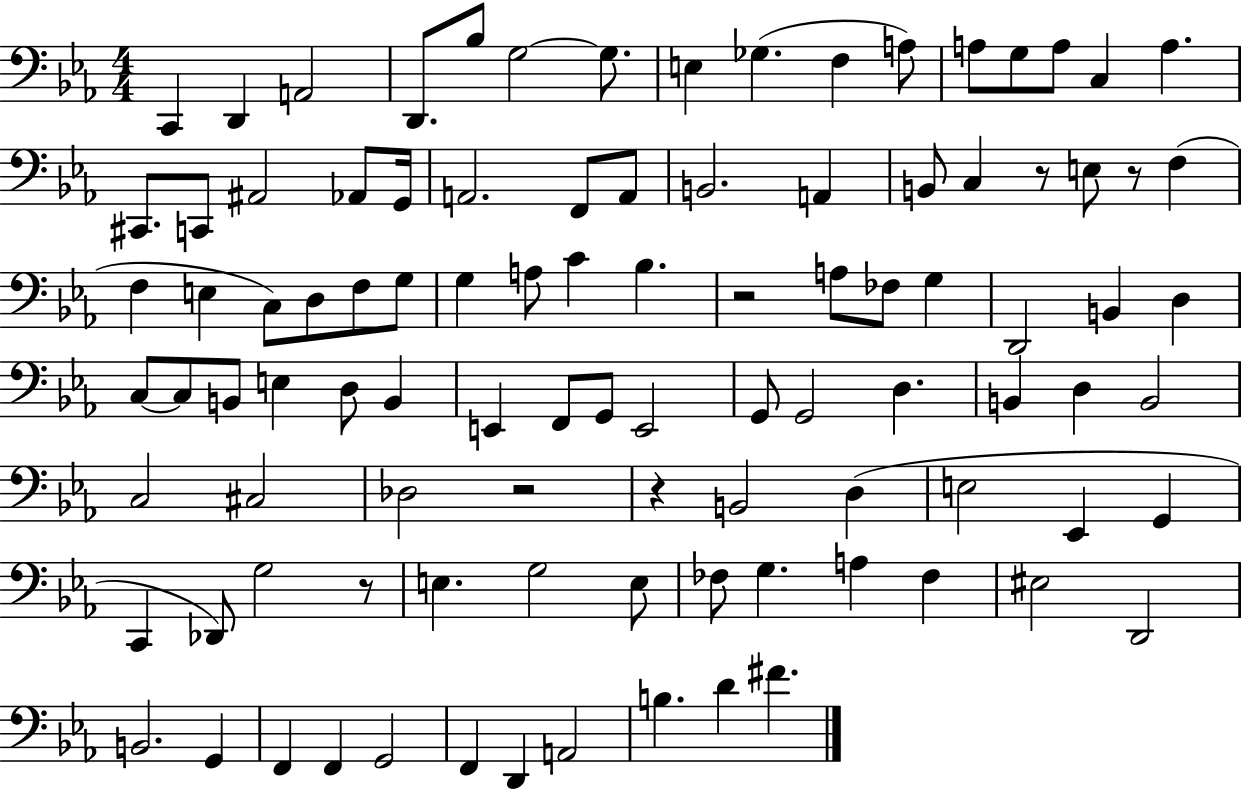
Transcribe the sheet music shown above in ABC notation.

X:1
T:
M:4/4
L:1/8
K:Eb clef=bass
C,,2 D,,2 =A,,4 | D,,3/2 B, G,4- G,3/2 | =E,2 (_G,3 F,2 =A,) | =A, G, =A, C,2 =A,3 |
^C,,3/2 =C,, ^A,,4 _A,, G,,/2 | =A,,6 F,, =A,, | =B,,6 =A,,2 | =B,, C,2 z =E, z (F,2 |
F,2 =E,2 C,) D, F, G, | G,2 =A, C2 B,3 | z4 =A, _F, G,2 | D,,4 =B,,2 D,2 |
C,- C, =B,, =E,2 D, =B,,2 | =E,,2 F,, G,, =E,,4 | G,, G,,4 D,3 | =B,,2 D,2 =B,,4 |
C,4 ^C,4 | _D,4 z4 | z2 =B,,4 (D,2 | =E,4 _E,,2 G,,2 |
C,,2 _D,,) G,4 z | =E,3 G,4 =E, | _F, G,3 =A,2 _F,2 | ^E,4 D,,4 |
=B,,6 G,,2 | F,,2 F,,2 G,,4 | F,,2 D,,2 =A,,4 | =B,3 D2 ^F3 |]